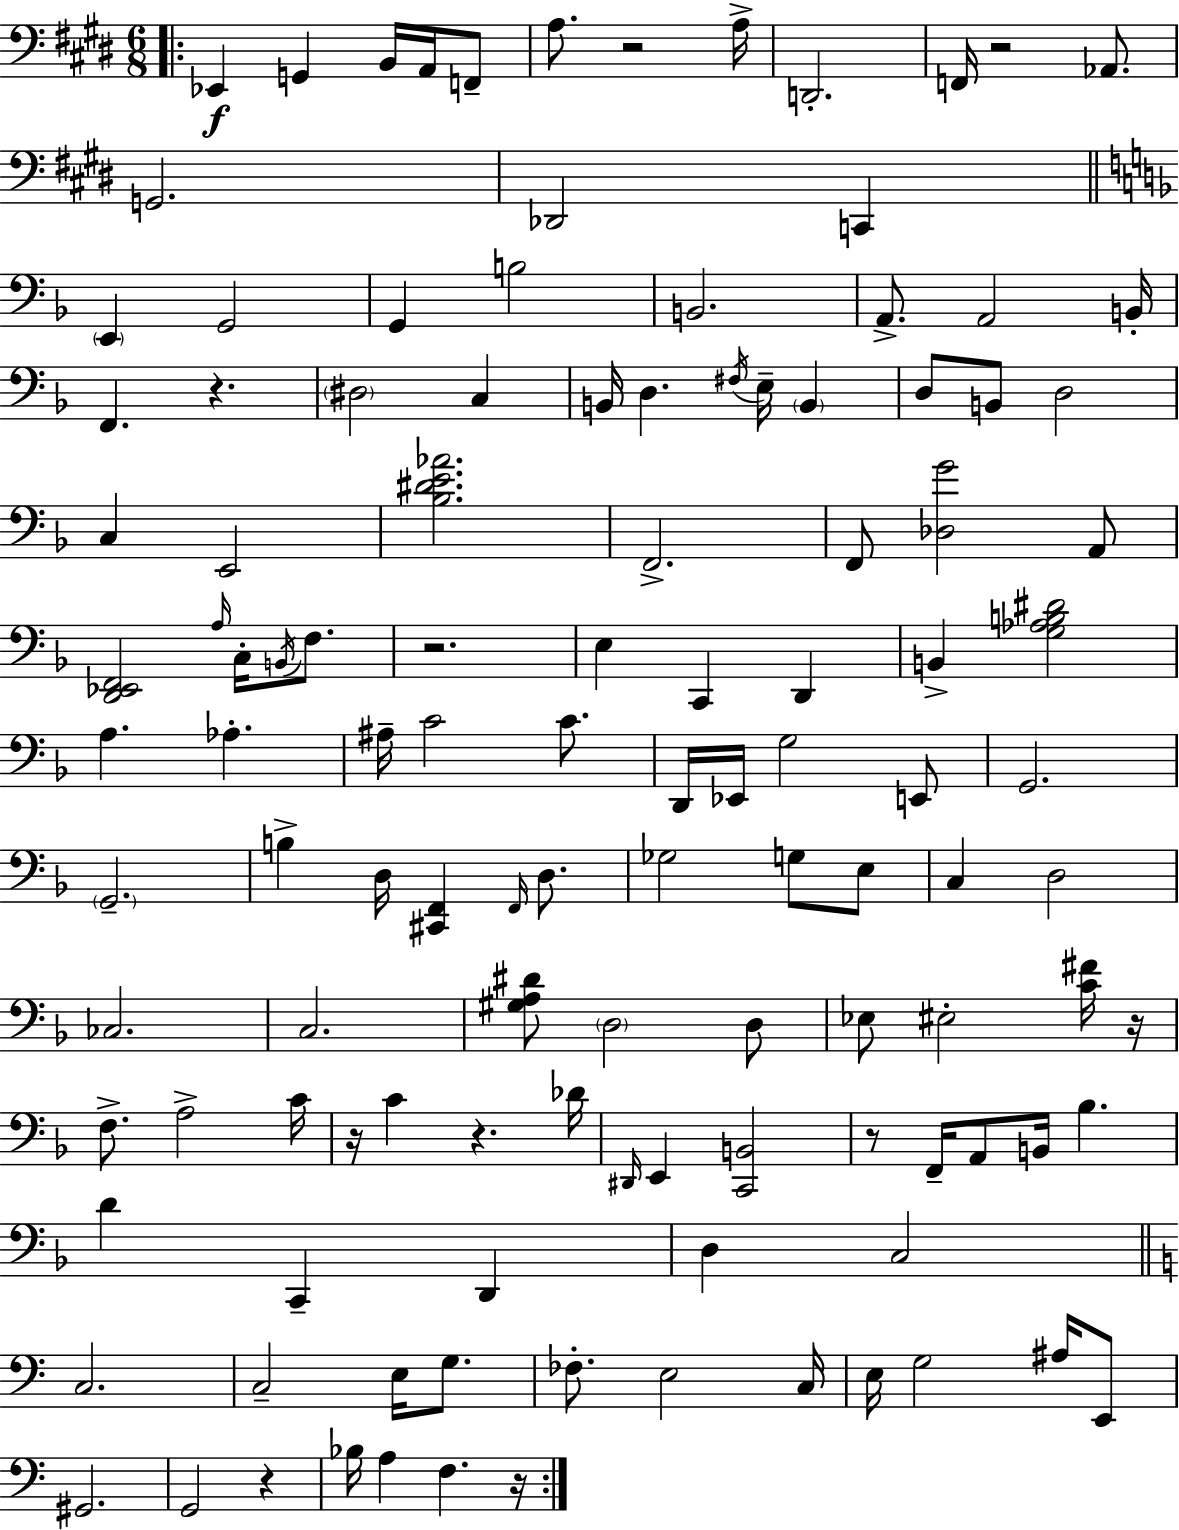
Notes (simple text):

Eb2/q G2/q B2/s A2/s F2/e A3/e. R/h A3/s D2/h. F2/s R/h Ab2/e. G2/h. Db2/h C2/q E2/q G2/h G2/q B3/h B2/h. A2/e. A2/h B2/s F2/q. R/q. D#3/h C3/q B2/s D3/q. {F#3/s} E3/s B2/q D3/e B2/e D3/h C3/q E2/h [Bb3,D#4,E4,Ab4]/h. F2/h. F2/e [Db3,G4]/h A2/e [D2,Eb2,F2]/h {A3/s} C3/s {B2/s} F3/e. R/h. E3/q C2/q D2/q B2/q [G3,Ab3,B3,D#4]/h A3/q. Ab3/q. A#3/s C4/h C4/e. D2/s Eb2/s G3/h E2/e G2/h. G2/h. B3/q D3/s [C#2,F2]/q {F2/s} D3/e. Gb3/h G3/e E3/e C3/q D3/h Cb3/h. C3/h. [G#3,A3,D#4]/e D3/h D3/e Eb3/e E#3/h [C4,F#4]/s R/s F3/e. A3/h C4/s R/s C4/q R/q. Db4/s {D#2/s} E2/q [C2,B2]/h R/e F2/s A2/e B2/s Bb3/q. D4/q C2/q D2/q D3/q C3/h C3/h. C3/h E3/s G3/e. Fb3/e. E3/h C3/s E3/s G3/h A#3/s E2/e G#2/h. G2/h R/q Bb3/s A3/q F3/q. R/s